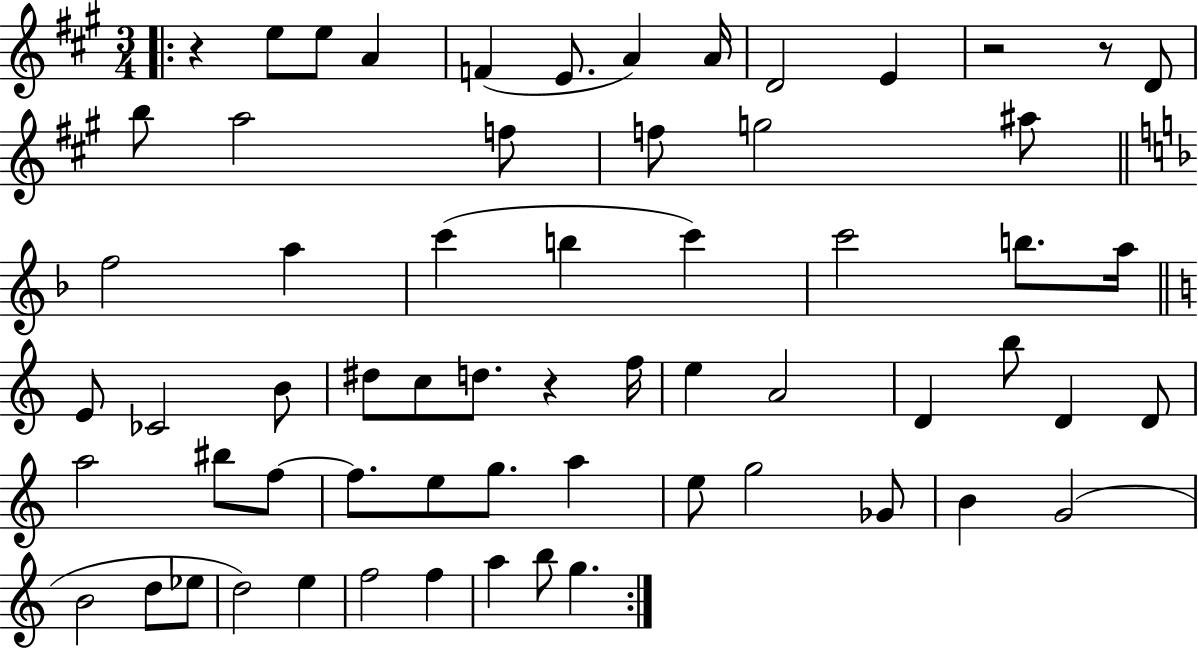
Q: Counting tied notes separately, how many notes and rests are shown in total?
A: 63